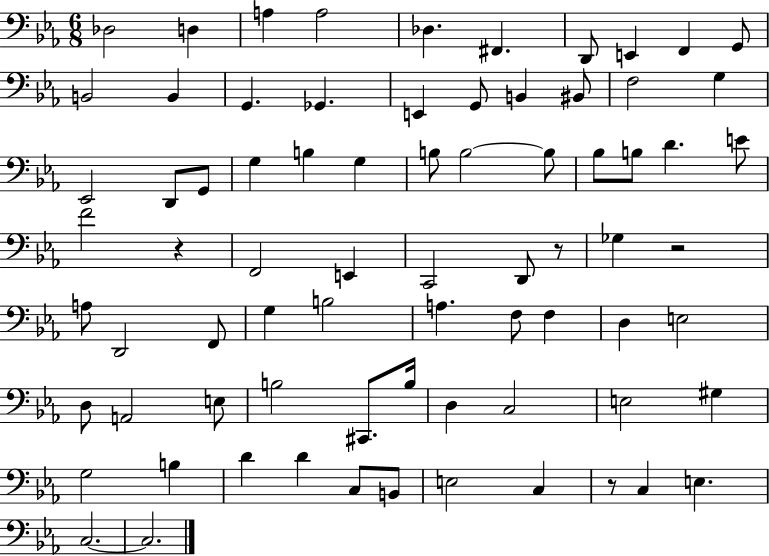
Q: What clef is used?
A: bass